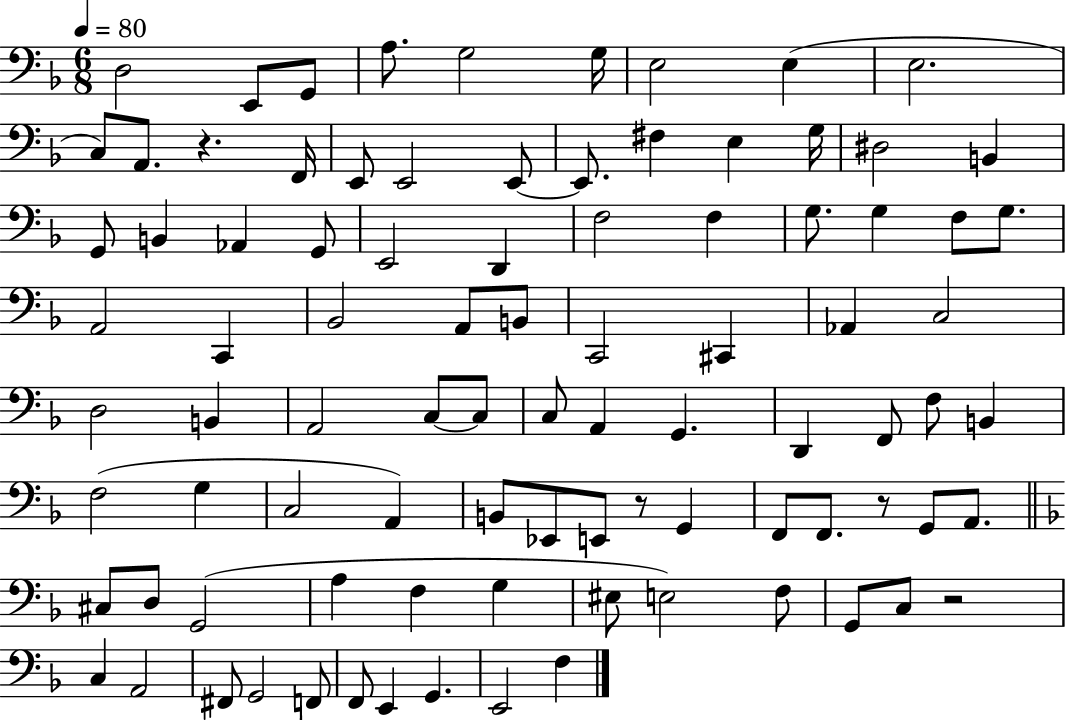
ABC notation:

X:1
T:
M:6/8
L:1/8
Q:1/4=80
K:F clef=bass
D,4 E,, G,, | A,3/2 G,4 G,/2 | E,4 (E,2 | E,6 |
C,) A,,3/2 z3 F,,/2 | E,, E,,4 E,,- | E,,3/2 ^F,2 E,2 G,/2 | ^D,4 =B,,2 |
G,, =B,,2 _A,,2 G,, | E,,4 D,,2 | F,4 F,2 | G,3/2 G,2 F, G,3/2 |
A,,4 C,,2 | B,,4 A,, =B,, | C,,4 ^C,,2 | _A,,2 C,4 |
D,4 =B,,2 | A,,4 C,- C, | C, A,,2 G,,3 | D,,2 F,, F, =B,,2 |
(F,4 G,2 | C,4 A,,2) | =B,, _E,, =E,, z G,,2 | F,, F,,3/2 z G,, A,,3/2 ||
K:Dm clef=bass
^C, D, (G,,4 | A,2 F,2 G,2 | ^E, =E,4) F, | G,, C, z4 |
C,2 A,,4 | ^F,, G,,4 =F,, | F,, E,,2 G,,3 | E,,4 F,2 |]